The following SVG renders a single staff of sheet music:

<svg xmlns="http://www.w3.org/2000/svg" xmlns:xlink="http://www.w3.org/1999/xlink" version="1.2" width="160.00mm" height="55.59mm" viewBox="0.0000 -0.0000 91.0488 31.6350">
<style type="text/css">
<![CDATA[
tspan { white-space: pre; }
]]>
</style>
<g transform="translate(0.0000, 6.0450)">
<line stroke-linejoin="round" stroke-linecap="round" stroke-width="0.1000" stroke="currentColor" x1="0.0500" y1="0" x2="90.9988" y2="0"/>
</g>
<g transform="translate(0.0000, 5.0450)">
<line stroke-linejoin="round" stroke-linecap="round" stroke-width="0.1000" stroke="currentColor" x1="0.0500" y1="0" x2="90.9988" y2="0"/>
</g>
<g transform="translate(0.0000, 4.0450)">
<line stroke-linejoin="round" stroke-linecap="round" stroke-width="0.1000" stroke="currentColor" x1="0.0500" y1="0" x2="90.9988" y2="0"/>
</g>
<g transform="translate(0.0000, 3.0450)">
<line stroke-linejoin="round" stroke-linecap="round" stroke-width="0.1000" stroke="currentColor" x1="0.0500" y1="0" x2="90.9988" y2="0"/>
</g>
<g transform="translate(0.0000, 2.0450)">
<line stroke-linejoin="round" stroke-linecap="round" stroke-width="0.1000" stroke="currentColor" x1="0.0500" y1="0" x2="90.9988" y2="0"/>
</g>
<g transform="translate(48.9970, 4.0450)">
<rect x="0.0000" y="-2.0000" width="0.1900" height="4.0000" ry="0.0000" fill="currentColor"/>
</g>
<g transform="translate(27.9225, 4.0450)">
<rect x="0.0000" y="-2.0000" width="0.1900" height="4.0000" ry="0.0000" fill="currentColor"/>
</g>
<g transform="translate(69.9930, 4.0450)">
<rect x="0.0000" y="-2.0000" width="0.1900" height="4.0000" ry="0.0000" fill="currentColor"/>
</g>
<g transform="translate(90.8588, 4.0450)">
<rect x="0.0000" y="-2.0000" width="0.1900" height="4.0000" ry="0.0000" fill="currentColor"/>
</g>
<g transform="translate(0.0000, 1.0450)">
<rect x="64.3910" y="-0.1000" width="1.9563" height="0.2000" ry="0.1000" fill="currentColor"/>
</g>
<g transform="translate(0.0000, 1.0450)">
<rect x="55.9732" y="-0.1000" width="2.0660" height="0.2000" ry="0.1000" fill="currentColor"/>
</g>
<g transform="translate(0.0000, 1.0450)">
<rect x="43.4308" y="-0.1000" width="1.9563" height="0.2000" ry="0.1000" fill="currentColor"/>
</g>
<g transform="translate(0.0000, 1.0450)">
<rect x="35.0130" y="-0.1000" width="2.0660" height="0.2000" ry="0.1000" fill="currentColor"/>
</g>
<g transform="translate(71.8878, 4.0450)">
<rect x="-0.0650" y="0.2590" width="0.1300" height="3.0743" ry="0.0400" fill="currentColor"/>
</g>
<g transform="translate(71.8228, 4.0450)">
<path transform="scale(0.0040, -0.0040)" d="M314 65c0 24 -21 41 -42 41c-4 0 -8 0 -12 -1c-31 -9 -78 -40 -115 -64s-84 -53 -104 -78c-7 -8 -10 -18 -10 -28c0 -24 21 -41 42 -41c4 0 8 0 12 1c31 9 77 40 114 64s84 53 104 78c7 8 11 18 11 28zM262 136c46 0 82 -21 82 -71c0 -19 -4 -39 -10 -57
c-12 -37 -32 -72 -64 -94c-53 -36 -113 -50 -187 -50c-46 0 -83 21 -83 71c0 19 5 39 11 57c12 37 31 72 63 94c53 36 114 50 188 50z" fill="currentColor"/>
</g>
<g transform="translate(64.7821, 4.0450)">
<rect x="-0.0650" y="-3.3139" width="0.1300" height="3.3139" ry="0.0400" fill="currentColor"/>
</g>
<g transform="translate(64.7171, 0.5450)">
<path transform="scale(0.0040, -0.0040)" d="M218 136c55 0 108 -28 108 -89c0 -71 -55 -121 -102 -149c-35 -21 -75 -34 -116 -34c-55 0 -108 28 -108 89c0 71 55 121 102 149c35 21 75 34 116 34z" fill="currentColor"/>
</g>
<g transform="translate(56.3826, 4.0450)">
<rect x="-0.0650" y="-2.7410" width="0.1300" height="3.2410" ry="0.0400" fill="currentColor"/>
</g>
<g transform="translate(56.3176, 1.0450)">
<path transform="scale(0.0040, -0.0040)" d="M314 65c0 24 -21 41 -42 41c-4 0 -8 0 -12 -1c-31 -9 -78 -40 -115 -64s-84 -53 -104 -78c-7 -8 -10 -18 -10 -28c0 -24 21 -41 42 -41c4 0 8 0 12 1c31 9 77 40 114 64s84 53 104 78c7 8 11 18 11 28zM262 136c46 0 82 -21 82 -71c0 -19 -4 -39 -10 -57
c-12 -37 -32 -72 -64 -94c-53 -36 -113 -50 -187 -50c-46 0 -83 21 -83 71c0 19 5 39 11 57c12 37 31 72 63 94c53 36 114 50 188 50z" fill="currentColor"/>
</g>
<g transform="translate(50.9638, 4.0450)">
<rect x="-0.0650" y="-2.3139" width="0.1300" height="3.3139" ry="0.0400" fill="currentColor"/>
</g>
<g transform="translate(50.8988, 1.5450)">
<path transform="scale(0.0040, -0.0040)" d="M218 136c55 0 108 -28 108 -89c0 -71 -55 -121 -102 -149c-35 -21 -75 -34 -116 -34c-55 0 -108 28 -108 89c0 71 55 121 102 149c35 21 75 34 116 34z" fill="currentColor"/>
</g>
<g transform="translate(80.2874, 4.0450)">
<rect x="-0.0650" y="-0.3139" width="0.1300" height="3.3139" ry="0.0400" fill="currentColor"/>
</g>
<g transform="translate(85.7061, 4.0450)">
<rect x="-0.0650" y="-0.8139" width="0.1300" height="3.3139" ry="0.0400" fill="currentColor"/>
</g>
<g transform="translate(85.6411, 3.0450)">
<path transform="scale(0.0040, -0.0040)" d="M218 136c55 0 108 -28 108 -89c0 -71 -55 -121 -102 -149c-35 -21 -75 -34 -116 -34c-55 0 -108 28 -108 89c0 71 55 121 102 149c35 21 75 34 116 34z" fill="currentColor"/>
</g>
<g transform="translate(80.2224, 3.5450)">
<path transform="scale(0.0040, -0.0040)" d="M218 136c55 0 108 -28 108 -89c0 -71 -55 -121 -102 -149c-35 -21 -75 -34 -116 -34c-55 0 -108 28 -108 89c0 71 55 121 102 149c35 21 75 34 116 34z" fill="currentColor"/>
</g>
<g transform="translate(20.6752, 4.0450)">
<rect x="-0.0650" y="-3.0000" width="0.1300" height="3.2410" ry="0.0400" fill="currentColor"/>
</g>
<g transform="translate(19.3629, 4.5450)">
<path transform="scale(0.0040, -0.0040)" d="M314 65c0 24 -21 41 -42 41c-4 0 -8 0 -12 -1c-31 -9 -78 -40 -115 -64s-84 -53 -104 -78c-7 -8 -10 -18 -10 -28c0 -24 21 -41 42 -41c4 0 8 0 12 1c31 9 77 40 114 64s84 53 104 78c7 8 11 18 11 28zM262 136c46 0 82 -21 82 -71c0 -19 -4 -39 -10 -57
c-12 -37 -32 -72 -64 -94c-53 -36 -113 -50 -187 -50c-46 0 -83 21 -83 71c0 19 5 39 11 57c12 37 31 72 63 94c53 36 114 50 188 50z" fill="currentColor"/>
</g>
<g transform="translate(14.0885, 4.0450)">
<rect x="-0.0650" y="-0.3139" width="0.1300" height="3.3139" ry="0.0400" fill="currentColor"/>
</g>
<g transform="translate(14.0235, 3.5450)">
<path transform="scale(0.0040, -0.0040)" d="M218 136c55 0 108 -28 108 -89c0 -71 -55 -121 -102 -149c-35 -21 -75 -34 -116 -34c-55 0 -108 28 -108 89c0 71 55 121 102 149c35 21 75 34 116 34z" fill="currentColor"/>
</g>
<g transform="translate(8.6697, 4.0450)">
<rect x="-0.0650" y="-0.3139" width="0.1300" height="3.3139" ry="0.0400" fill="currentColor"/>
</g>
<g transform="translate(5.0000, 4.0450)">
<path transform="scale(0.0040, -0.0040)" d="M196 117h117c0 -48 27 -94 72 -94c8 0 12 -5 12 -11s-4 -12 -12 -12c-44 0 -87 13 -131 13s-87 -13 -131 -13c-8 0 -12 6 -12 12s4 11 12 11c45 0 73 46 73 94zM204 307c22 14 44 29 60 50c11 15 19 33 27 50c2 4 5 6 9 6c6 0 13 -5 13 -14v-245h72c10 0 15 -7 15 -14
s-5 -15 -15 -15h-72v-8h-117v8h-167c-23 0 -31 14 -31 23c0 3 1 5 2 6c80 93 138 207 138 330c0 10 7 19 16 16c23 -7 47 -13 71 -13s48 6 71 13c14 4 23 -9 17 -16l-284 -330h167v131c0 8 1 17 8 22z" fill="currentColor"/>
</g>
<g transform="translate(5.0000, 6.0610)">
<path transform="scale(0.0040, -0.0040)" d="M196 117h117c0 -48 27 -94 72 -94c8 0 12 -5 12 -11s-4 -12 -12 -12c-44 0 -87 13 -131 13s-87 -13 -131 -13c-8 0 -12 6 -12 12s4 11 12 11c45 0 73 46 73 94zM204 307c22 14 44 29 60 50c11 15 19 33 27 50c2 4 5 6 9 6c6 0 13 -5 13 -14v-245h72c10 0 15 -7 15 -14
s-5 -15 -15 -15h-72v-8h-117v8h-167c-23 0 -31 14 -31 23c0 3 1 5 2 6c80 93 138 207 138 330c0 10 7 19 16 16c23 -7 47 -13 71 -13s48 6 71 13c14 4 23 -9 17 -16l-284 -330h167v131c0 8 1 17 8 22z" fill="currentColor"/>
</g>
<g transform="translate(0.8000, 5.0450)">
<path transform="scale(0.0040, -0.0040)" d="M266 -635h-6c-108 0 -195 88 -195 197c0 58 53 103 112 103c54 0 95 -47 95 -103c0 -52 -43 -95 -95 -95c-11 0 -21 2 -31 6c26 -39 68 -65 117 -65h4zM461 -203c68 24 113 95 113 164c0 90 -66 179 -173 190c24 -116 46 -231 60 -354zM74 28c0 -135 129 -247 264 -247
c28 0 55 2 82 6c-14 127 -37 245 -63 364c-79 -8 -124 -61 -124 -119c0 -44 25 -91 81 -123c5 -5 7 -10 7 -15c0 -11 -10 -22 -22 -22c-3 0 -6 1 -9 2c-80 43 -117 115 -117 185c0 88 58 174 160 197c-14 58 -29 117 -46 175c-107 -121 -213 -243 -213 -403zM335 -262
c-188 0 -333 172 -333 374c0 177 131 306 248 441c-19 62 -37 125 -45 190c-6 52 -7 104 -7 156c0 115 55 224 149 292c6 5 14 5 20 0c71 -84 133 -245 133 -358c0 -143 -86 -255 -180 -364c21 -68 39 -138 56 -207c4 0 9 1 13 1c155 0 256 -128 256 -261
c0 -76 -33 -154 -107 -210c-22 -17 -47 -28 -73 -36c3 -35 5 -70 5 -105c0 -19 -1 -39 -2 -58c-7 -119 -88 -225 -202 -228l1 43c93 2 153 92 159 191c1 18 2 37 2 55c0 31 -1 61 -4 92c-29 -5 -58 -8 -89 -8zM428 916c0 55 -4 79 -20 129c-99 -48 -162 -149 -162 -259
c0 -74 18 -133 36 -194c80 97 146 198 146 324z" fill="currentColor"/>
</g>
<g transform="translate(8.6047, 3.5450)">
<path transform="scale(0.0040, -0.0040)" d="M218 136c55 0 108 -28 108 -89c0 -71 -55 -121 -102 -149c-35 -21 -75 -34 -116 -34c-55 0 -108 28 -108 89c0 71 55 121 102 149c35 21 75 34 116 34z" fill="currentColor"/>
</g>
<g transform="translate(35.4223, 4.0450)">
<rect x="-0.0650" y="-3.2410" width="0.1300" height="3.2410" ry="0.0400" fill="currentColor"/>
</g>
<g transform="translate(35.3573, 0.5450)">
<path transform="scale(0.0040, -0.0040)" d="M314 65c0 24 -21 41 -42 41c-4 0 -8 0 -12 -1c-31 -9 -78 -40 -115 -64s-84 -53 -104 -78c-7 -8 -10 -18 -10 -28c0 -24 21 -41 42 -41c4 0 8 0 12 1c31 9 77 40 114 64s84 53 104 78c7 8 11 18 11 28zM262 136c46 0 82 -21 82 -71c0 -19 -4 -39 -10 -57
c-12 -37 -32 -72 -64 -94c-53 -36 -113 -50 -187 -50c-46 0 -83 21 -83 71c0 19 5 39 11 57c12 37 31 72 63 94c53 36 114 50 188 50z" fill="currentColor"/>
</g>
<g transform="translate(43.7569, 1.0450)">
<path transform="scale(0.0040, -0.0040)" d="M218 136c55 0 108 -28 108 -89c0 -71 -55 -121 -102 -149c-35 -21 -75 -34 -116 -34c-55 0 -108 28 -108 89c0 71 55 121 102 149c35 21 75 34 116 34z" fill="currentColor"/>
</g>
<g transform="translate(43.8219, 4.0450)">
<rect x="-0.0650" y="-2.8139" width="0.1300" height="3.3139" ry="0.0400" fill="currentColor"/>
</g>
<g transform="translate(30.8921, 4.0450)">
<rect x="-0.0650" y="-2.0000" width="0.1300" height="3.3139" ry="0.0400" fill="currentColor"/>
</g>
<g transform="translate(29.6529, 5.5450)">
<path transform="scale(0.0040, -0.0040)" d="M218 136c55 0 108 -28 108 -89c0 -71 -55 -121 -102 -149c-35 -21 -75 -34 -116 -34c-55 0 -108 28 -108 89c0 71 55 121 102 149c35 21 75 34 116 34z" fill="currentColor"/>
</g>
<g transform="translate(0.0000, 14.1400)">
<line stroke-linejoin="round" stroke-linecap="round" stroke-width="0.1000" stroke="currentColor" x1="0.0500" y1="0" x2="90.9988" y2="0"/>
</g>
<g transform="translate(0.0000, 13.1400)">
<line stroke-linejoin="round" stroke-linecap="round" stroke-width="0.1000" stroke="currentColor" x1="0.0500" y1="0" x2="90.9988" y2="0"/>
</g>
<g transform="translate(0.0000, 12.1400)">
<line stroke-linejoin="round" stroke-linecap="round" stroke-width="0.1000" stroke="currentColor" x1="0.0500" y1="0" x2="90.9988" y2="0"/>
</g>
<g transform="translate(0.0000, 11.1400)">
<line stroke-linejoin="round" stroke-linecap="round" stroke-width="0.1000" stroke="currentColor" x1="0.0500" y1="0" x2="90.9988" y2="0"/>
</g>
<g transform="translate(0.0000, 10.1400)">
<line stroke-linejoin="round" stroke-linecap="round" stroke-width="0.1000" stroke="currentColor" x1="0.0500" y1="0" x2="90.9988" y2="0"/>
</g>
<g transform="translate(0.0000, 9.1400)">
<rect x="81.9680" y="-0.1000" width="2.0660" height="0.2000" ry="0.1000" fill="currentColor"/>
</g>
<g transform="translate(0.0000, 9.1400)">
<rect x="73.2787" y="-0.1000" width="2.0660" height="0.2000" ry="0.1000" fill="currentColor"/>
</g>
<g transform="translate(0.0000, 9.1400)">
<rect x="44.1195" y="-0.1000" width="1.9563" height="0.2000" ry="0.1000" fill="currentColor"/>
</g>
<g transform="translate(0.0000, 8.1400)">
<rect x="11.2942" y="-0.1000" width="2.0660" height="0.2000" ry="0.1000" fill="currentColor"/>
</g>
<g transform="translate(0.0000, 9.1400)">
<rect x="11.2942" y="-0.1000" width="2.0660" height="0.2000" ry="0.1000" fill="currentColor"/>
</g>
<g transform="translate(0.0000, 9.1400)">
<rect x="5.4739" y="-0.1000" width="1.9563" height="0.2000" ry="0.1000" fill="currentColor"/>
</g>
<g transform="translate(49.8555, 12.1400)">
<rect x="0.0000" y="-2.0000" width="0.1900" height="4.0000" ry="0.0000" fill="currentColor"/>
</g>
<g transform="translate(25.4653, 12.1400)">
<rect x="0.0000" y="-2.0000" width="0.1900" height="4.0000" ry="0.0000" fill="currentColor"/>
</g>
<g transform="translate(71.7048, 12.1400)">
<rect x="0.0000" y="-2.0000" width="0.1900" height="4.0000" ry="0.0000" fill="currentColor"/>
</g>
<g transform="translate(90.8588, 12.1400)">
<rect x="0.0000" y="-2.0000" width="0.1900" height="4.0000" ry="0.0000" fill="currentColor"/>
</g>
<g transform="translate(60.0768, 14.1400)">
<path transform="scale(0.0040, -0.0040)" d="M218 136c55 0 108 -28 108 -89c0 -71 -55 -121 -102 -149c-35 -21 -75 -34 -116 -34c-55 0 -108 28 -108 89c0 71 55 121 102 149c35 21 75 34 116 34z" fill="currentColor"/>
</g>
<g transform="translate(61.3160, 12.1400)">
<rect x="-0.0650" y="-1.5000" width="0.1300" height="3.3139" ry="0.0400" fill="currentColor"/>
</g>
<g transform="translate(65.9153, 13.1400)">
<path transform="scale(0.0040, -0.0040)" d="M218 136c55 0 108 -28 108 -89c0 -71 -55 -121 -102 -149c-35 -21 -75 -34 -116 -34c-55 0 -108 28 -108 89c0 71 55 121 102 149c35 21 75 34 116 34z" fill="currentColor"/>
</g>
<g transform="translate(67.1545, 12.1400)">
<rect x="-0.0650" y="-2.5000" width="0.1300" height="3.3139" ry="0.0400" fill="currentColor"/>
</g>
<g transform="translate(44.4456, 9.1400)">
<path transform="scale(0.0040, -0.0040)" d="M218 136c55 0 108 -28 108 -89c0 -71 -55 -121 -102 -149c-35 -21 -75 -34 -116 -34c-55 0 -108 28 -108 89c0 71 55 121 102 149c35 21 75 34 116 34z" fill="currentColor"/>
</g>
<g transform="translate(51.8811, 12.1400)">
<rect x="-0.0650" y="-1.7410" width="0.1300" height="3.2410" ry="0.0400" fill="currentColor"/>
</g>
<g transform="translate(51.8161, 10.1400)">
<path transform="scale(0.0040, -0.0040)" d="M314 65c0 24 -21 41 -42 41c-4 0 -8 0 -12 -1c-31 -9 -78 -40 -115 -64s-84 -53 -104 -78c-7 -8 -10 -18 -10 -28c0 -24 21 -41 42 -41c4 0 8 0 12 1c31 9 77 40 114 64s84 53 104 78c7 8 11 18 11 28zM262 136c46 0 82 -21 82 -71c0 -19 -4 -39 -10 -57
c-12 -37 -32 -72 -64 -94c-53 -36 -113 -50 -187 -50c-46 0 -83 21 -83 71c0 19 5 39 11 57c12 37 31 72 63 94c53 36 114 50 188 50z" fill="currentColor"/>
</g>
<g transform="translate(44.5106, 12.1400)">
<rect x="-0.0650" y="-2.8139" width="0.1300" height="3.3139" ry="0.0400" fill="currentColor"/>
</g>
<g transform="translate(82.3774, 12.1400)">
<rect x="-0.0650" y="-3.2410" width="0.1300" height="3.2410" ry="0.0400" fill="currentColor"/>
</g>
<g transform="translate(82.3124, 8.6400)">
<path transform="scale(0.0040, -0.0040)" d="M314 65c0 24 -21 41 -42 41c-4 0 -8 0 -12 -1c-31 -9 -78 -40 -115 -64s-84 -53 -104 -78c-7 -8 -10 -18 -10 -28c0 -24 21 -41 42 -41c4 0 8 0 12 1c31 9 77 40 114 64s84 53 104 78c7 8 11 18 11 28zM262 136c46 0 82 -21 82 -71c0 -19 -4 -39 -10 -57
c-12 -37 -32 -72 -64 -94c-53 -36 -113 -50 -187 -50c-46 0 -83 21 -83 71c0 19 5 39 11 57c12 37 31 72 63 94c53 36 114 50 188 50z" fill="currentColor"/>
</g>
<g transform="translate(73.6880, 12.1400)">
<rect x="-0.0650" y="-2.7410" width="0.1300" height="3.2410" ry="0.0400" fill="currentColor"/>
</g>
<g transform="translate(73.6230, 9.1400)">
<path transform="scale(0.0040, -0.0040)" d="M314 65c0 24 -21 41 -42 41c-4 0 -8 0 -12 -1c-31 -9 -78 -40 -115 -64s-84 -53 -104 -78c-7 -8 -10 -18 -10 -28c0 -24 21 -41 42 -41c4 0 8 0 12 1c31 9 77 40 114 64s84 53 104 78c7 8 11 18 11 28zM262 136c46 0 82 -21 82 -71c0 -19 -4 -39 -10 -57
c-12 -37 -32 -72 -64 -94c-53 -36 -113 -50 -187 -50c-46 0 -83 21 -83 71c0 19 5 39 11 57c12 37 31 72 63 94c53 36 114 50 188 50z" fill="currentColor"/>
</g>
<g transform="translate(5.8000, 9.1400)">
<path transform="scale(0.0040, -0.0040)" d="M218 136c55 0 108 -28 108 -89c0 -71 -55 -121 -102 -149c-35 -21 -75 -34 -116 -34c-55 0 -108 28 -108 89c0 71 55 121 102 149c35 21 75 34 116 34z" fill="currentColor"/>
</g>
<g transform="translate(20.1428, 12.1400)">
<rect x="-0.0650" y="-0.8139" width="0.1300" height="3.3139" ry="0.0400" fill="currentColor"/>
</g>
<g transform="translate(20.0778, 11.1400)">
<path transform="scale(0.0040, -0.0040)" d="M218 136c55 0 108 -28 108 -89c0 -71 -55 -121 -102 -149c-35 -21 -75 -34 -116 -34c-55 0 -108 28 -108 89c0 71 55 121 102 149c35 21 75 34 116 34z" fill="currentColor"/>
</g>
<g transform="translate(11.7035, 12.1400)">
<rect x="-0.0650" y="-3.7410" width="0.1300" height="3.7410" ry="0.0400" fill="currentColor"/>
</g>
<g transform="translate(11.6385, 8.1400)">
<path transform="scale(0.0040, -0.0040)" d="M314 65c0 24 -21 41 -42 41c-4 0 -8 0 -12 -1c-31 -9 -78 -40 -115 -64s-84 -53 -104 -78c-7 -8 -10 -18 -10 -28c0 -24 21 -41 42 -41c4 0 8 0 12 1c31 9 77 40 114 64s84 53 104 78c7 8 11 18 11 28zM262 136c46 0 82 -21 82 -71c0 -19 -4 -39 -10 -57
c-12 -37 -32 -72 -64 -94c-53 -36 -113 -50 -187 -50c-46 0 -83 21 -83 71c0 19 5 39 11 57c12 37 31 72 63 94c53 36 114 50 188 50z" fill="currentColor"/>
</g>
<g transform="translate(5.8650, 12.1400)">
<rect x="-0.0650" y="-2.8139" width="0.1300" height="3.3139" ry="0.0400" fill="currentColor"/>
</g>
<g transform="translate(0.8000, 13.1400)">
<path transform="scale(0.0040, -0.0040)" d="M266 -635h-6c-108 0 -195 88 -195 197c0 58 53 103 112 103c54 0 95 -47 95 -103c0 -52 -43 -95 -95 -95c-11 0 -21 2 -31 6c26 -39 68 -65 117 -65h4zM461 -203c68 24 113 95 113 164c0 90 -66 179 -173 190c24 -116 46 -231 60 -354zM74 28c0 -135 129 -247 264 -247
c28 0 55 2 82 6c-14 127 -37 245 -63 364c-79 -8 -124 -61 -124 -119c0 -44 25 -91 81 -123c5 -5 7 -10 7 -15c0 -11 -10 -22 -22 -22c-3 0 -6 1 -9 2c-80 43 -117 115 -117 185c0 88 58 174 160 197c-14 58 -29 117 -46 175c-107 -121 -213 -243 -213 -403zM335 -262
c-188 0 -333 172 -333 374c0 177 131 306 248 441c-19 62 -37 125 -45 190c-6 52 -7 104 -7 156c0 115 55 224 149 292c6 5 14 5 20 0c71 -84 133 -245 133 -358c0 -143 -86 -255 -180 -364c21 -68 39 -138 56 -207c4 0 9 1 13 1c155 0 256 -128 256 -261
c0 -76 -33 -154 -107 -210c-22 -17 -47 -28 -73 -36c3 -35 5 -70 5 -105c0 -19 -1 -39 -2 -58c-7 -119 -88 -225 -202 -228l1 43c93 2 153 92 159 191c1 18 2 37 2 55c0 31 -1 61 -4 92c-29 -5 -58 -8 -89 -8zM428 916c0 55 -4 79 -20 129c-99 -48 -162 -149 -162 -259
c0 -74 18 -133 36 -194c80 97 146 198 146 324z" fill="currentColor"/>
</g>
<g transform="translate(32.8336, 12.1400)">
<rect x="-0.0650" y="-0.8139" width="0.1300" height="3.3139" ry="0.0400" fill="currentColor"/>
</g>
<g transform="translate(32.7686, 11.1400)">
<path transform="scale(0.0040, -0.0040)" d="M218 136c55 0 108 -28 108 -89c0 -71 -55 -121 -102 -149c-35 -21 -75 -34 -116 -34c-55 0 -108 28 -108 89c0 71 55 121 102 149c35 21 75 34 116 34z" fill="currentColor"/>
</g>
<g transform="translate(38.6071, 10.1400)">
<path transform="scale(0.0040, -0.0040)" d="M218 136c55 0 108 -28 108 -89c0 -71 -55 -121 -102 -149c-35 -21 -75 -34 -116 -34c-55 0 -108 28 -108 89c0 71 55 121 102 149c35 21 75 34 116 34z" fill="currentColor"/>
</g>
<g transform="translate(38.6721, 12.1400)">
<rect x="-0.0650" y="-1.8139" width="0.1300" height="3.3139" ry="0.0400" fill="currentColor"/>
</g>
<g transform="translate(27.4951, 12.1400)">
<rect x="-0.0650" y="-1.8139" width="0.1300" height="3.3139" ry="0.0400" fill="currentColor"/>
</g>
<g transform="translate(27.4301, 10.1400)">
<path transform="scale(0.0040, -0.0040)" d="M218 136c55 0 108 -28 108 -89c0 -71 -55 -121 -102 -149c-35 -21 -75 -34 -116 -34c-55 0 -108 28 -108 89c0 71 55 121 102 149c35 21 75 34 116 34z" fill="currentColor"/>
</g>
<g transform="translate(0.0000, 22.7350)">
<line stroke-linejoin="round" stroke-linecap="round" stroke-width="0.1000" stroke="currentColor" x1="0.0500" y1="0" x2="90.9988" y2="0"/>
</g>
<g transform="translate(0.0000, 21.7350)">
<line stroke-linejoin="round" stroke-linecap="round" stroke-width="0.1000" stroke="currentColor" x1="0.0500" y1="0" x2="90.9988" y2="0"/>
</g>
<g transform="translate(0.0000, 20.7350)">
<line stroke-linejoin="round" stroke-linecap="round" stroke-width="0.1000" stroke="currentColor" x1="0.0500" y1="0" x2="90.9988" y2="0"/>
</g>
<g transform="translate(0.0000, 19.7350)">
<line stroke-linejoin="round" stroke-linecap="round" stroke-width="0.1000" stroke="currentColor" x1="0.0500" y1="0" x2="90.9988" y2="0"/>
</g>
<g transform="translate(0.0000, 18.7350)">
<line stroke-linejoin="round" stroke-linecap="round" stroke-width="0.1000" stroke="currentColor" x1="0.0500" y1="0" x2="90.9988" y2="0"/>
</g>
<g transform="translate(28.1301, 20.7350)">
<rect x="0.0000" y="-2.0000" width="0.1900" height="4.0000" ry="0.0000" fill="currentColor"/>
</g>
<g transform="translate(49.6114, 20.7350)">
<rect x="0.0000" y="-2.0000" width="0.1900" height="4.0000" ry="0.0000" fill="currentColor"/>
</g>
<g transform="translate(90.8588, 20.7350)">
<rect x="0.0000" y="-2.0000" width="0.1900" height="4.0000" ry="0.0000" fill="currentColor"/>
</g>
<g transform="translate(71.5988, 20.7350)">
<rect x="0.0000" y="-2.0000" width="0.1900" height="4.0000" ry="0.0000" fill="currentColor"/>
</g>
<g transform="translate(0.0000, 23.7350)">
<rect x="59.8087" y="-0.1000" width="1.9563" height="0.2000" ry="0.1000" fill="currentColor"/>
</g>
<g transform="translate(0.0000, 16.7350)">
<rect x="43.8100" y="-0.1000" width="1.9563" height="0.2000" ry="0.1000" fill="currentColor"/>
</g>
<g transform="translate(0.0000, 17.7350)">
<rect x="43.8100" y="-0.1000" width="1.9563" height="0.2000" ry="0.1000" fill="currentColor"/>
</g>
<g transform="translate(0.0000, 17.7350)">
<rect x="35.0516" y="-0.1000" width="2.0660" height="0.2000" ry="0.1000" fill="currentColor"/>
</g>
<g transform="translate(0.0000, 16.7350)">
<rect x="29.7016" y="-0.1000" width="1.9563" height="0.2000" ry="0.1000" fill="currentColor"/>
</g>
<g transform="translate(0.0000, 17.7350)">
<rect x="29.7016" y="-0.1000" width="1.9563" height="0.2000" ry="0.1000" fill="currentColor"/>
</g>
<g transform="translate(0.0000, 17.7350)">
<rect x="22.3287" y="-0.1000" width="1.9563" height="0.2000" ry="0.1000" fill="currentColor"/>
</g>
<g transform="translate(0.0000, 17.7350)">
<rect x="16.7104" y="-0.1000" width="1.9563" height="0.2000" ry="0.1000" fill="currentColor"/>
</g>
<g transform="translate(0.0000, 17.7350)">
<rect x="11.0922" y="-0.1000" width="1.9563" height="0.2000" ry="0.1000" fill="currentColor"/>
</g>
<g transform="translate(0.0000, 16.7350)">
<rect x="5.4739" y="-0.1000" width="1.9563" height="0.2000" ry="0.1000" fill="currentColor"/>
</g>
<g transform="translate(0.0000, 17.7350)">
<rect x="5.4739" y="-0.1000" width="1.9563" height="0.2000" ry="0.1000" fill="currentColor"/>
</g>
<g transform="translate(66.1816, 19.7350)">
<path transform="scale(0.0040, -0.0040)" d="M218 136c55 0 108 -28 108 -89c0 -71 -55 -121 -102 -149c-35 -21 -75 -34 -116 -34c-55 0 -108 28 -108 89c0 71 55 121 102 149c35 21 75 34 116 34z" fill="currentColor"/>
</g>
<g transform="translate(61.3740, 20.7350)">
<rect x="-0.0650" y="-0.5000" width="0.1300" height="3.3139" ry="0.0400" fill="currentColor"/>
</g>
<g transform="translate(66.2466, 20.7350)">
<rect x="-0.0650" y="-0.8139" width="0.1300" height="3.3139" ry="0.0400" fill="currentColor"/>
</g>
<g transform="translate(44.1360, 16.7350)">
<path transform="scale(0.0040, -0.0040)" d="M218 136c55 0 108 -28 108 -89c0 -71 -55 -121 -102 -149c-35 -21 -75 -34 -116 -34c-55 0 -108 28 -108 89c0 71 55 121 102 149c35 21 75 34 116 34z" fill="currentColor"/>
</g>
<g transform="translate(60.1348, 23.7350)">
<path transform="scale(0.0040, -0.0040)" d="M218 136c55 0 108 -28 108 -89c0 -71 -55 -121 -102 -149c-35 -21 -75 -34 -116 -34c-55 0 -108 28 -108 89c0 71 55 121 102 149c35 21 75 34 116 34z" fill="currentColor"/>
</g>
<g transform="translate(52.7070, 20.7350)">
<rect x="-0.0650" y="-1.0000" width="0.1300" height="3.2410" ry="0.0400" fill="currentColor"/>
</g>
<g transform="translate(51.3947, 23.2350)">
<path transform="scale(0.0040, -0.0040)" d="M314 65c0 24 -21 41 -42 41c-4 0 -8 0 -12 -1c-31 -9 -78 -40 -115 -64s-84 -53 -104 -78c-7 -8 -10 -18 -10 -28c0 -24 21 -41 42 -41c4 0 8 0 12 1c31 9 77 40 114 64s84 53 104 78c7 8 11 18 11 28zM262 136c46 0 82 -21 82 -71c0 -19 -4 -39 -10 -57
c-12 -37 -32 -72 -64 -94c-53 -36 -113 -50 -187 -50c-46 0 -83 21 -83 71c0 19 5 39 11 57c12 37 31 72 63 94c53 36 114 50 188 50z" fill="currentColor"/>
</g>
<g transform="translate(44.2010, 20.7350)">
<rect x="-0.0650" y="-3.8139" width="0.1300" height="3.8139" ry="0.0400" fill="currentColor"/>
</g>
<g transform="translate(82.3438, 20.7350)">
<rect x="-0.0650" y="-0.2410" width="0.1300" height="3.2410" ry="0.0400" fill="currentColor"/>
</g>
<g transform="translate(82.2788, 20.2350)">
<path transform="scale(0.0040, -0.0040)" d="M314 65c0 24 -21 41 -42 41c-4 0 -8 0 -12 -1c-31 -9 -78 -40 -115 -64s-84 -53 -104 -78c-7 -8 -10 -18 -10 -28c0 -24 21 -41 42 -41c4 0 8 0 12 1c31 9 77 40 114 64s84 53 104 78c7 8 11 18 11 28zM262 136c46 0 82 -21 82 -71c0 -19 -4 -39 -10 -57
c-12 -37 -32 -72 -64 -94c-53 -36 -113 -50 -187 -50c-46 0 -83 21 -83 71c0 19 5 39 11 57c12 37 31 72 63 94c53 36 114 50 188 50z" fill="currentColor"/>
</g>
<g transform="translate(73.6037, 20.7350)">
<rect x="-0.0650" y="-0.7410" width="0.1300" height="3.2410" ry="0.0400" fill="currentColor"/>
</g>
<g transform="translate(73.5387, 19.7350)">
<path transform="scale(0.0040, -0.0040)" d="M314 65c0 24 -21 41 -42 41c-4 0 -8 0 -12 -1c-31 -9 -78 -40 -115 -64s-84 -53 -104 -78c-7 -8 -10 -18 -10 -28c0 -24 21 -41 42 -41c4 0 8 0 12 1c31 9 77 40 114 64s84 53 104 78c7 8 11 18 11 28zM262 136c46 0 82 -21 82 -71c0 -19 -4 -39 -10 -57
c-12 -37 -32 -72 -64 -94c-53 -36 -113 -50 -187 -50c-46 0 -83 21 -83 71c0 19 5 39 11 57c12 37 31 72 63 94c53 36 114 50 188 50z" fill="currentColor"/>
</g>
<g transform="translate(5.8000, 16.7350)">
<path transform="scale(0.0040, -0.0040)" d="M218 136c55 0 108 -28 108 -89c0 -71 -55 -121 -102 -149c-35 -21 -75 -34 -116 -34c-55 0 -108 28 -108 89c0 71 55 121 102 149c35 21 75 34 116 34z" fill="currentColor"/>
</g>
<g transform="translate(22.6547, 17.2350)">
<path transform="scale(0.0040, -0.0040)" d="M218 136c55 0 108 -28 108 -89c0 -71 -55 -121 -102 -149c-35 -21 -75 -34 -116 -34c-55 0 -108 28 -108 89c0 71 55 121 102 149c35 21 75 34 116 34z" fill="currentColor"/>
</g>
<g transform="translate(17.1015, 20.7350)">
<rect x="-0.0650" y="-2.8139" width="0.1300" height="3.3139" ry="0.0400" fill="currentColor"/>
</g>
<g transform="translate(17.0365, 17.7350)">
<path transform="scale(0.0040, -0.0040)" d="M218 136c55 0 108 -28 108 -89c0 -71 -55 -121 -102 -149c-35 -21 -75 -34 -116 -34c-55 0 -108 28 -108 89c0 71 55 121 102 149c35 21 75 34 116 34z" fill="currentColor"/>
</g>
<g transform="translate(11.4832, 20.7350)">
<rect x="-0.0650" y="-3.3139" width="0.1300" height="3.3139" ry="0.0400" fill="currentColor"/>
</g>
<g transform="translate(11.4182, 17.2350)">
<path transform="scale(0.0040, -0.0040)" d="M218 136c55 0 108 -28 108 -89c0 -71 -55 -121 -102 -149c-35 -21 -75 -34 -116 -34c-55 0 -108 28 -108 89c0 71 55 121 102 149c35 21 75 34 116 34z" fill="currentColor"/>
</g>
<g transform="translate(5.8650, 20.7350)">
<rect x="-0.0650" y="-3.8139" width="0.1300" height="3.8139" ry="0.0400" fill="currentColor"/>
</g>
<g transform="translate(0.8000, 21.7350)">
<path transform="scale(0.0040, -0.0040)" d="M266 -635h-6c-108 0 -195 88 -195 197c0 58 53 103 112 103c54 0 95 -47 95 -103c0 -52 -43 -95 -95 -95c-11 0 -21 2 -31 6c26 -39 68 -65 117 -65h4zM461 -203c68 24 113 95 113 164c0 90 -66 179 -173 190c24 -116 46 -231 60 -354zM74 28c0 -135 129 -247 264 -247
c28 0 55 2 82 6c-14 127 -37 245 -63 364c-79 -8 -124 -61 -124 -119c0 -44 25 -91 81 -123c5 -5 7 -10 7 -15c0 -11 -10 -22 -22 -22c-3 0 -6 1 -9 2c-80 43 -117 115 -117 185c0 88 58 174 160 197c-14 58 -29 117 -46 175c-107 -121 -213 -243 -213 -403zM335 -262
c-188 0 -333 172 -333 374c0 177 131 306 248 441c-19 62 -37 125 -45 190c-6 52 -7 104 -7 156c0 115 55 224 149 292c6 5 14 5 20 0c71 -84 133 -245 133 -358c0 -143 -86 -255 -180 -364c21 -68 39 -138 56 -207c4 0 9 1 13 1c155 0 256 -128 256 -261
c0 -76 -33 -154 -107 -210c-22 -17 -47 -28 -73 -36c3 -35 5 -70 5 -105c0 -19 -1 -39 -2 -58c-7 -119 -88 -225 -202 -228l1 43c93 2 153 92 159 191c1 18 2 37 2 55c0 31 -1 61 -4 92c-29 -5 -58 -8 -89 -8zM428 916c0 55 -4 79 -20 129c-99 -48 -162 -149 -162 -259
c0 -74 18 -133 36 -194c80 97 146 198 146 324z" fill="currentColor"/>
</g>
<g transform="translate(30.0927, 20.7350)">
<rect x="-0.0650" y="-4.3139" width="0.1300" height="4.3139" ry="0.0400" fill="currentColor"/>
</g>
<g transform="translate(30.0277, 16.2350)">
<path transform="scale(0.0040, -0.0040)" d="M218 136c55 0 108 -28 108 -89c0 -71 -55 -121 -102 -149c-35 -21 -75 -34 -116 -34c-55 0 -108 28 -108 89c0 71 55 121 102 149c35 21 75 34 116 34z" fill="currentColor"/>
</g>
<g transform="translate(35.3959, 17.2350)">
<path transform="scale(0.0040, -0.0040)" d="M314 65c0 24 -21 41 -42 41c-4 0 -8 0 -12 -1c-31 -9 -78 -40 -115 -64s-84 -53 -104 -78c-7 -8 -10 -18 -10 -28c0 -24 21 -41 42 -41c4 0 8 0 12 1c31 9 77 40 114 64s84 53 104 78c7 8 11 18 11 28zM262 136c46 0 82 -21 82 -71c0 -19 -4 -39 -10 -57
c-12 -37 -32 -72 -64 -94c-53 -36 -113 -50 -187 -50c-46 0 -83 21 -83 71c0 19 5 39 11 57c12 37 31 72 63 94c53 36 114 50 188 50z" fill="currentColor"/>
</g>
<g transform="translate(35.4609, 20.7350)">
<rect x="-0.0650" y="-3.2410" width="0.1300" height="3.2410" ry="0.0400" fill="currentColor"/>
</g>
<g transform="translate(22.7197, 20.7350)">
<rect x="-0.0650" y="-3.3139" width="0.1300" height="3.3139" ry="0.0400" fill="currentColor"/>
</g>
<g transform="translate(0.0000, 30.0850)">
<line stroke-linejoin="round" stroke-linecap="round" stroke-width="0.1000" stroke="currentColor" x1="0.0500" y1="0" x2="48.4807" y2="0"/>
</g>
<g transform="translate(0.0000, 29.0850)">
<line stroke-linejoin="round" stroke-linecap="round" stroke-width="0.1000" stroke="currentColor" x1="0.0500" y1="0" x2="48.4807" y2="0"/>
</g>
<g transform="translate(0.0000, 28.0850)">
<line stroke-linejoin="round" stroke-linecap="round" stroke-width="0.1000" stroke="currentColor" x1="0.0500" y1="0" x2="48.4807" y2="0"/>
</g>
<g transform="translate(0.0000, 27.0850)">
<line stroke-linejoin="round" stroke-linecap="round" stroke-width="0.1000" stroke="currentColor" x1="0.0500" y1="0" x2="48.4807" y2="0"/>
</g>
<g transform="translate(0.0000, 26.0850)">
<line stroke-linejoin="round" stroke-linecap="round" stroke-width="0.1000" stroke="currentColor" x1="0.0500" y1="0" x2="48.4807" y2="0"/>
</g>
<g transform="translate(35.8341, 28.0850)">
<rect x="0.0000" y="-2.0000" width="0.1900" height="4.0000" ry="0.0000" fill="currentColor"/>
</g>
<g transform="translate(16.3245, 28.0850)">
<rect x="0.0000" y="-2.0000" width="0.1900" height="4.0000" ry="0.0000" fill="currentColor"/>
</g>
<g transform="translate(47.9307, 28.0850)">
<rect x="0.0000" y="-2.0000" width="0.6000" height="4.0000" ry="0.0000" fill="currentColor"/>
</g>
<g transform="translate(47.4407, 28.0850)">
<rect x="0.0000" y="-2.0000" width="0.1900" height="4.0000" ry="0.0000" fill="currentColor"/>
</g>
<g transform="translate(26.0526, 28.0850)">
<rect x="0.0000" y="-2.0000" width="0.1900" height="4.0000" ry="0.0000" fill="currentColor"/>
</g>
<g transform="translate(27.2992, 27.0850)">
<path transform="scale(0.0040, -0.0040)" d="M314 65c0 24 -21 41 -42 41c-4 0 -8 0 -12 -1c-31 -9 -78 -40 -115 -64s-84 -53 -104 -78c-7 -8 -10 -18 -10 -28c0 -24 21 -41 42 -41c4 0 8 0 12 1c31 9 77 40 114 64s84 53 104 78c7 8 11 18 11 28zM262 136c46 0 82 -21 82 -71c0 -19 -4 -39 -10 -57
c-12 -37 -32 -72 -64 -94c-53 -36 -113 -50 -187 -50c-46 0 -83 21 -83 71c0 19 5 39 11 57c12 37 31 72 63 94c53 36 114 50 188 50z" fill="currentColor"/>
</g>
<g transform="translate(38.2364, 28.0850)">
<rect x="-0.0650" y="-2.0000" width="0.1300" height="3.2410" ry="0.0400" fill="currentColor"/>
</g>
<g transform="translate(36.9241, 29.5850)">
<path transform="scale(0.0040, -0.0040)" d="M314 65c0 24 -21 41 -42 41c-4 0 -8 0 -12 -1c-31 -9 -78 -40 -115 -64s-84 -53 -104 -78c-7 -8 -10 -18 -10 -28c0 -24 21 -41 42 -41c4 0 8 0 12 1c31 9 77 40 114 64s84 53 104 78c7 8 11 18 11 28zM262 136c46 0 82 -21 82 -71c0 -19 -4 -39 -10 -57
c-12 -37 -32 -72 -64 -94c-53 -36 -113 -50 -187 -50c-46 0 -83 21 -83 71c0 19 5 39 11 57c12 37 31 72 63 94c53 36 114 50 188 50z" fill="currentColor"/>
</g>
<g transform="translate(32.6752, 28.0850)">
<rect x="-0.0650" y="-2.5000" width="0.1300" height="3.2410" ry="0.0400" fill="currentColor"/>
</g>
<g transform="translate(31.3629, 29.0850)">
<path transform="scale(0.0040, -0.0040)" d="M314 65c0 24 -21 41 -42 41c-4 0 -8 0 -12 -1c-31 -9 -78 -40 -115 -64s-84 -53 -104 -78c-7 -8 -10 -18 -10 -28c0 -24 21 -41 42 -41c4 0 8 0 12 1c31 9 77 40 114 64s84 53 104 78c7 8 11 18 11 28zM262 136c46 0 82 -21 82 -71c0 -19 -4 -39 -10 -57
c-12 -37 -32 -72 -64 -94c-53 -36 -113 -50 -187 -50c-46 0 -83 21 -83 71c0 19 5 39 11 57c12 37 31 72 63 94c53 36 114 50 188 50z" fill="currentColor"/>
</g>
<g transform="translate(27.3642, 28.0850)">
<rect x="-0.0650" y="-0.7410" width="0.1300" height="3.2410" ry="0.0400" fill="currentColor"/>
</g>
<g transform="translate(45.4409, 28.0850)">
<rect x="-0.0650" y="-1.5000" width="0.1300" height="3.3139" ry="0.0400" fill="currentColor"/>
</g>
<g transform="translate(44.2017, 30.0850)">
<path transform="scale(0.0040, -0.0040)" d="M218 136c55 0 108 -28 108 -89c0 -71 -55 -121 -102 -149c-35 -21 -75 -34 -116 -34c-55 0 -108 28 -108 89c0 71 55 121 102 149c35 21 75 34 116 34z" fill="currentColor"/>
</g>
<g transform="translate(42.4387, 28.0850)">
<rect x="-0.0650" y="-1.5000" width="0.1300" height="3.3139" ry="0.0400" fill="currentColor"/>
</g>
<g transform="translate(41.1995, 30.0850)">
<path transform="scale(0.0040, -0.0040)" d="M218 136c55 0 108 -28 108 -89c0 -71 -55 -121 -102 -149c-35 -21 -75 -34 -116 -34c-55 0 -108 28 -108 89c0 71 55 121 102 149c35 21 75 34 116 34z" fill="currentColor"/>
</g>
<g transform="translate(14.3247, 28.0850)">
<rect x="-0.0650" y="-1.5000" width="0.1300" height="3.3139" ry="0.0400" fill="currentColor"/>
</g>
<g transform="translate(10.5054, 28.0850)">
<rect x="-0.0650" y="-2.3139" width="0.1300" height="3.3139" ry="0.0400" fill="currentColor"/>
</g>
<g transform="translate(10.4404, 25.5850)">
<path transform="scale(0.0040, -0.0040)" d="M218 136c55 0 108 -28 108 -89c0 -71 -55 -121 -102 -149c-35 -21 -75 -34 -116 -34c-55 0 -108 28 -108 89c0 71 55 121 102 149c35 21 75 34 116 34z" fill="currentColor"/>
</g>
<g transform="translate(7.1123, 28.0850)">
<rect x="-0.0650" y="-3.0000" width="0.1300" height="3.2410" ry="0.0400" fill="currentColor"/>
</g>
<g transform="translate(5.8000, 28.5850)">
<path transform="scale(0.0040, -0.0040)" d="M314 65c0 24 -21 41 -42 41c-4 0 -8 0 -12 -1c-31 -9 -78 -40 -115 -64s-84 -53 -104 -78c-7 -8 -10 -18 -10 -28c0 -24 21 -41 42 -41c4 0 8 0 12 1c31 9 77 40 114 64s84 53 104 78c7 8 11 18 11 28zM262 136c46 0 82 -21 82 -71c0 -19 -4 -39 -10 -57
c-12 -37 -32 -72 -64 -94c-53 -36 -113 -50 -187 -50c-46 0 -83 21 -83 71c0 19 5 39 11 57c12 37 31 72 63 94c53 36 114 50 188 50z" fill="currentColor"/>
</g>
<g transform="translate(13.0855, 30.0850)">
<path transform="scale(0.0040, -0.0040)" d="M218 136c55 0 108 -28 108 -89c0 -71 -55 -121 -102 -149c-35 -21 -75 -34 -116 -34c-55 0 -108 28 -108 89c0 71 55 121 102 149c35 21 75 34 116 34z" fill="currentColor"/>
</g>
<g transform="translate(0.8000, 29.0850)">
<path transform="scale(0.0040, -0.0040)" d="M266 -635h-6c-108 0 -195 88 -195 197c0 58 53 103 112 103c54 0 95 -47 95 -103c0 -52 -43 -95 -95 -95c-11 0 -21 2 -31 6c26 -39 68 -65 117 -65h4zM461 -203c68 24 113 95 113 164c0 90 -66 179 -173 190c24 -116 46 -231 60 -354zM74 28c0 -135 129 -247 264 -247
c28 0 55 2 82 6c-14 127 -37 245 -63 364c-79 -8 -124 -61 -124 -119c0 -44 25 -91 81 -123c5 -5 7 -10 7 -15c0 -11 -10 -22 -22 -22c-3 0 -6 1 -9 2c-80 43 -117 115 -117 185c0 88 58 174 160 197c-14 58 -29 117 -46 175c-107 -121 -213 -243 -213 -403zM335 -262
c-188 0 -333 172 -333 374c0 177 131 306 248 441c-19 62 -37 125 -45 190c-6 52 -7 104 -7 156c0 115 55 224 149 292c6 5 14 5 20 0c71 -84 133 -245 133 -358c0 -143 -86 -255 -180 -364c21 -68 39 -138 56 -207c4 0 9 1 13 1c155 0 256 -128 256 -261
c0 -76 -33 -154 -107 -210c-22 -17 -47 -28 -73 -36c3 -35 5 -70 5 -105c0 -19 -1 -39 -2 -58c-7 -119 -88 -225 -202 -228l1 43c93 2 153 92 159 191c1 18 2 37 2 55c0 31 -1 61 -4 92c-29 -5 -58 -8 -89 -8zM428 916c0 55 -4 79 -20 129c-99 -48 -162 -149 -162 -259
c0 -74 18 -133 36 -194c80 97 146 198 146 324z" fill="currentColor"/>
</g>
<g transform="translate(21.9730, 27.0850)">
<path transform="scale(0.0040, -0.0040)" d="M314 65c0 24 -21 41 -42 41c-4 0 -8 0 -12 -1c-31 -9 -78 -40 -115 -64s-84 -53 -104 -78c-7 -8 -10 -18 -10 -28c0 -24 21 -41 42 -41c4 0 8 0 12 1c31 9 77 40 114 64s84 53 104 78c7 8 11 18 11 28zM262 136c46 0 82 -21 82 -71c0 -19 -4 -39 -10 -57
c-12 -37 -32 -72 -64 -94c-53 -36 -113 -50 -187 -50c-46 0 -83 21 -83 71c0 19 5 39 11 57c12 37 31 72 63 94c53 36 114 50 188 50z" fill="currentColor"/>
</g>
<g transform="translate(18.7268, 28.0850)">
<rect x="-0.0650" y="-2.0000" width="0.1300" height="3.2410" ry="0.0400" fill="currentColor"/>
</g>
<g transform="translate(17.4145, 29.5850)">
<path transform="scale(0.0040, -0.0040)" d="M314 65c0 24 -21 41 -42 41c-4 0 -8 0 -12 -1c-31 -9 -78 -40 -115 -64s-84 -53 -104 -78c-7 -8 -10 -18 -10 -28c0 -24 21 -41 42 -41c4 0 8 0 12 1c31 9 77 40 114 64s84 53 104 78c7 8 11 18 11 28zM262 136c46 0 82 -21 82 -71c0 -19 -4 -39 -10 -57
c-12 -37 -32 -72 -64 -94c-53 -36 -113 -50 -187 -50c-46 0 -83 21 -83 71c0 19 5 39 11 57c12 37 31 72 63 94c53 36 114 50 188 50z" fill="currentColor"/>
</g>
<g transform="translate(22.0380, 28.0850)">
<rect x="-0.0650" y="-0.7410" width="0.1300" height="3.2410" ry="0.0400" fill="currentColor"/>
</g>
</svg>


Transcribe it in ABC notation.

X:1
T:
M:4/4
L:1/8
K:C
c2 c2 A4 | F2 b4 a2 | g2 a4 b2 | B4 c2 d2 |
a2 c'4 d2 | f2 d2 f2 a2 | f4 E2 G2 | a4 b4 |
c'2 b2 a2 b2 | d'2 b4 c'2 | D4 C2 d2 | d4 c4 |
A4 g2 E2 | F4 d4 | d4 G4 | F4 E2 E2 |]